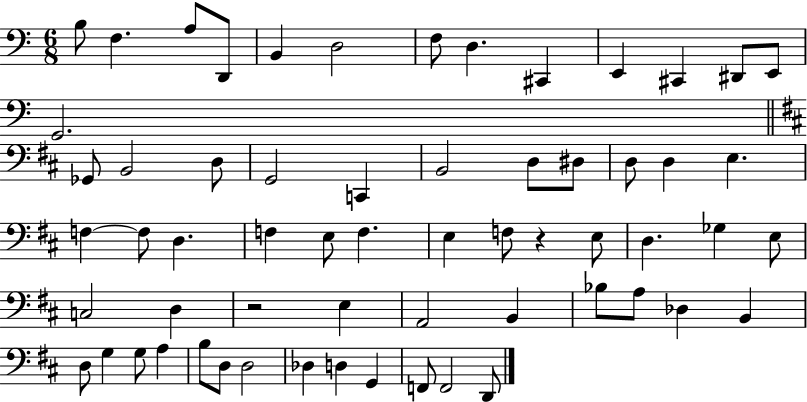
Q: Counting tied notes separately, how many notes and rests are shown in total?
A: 61